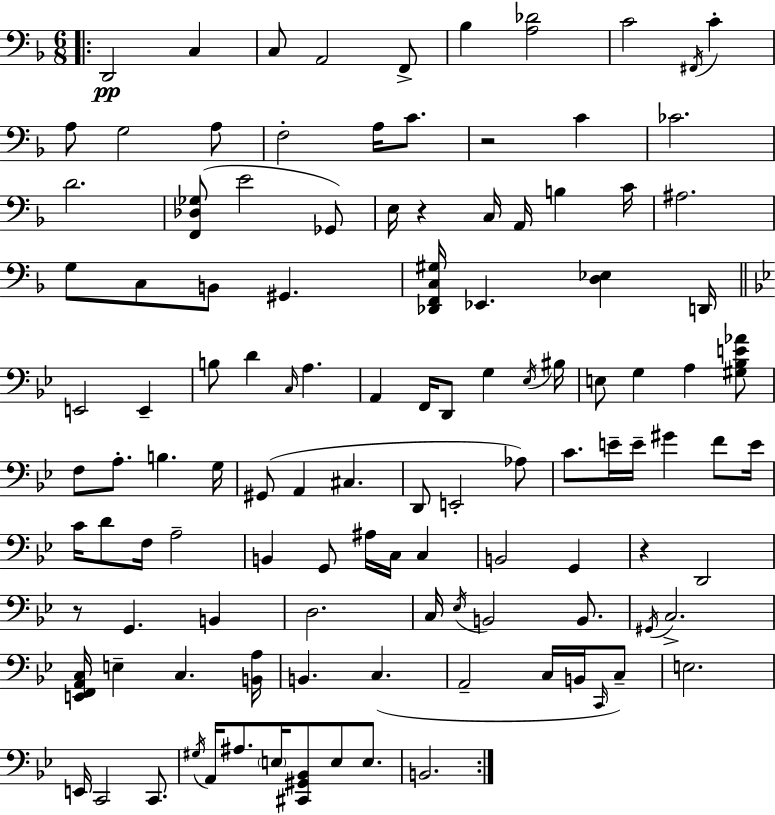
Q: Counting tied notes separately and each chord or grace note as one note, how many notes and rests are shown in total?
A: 116